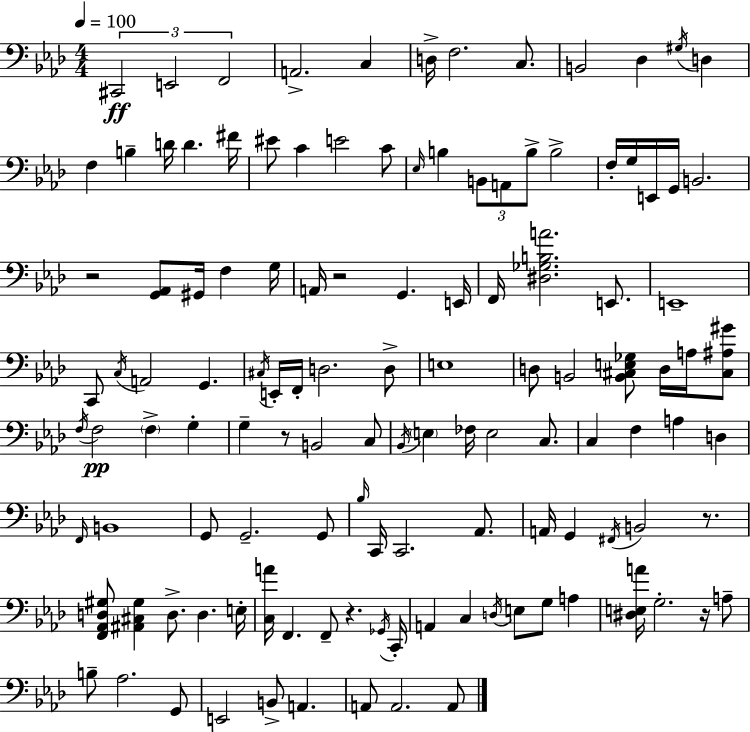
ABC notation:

X:1
T:
M:4/4
L:1/8
Q:1/4=100
K:Ab clef=bass
(3!ff!^C,,4 =E,,4 F,,4 | !accent!=A,,6 C,2 | !accent!=D,/2 F,6 C,3/2 | =B,,4 D,2 {/^G,/2} =D,2 |
F,2 !tenuto!=B,2 =D/2 =D3 ^F/2 | ^E C2 =E4 C | {E,/2} =B,2 (3=B,, =A,, !accent!=B, !accent!=B,4 | .F,/2 G,/2 =E,,/2 G,,/2 =B,,6 |
z4 [G,,A,,] ^G,,/2 F,2 =G,/2 | =A,,/2 z4 G,,3 =E,,/2 | F,,/2 [^D,_G,=B,=A]6 =E,,3/2 | !tenuto!=E,,8 |
C,, {/C,/2} =A,,4 G,,3 | {/^C,/2} .=E,,/2 .F,,/2 =D,6 !accent!=D, | =E,8 | =D, =B,,4 [=B,,^C,=E,_G,] =D,/2 =A,/2 [^C,^A,^G] |
{/F,/2} !pp!F,4 !accent!F,2 .G,2 | !tenuto!G,2 z =B,,4 C, | {/B,,/2} =E,2 _F,/2 =E,4 C,3/2 | C,2 F,2 =A,2 =D,2 |
{F,,/2} =B,,8 | G,, !tenuto!G,,6 G,, | {B,/2} C,,/2 C,,6 A,,3/2 | =A,,/2 G,,2 {/^F,,/2} =B,,4 z3/2 |
[F,,A,,=D,^G,] [^A,,^C,^G,]2 !accent!=D,3/2 =D,3 .=E,/2 | [C,=A]/2 F,,3 !tenuto!F,, z3 {/_G,,/2} .C,,/2 | =A,,2 C,2 {/=D,/2} =E, G, =A,2 | [^D,=E,=A]/2 .G,6 z/2 !tenuto!=A, |
!tenuto!=B, A,6 G,, | =E,,4 !accent!=B,, =A,,3 | =A,, =A,,6 =A,, |]